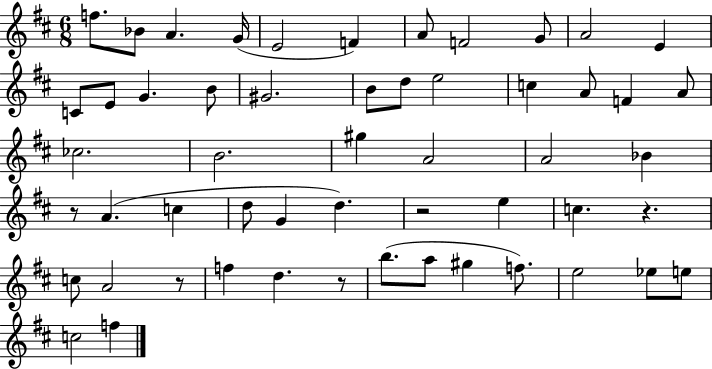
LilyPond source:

{
  \clef treble
  \numericTimeSignature
  \time 6/8
  \key d \major
  f''8. bes'8 a'4. g'16( | e'2 f'4) | a'8 f'2 g'8 | a'2 e'4 | \break c'8 e'8 g'4. b'8 | gis'2. | b'8 d''8 e''2 | c''4 a'8 f'4 a'8 | \break ces''2. | b'2. | gis''4 a'2 | a'2 bes'4 | \break r8 a'4.( c''4 | d''8 g'4 d''4.) | r2 e''4 | c''4. r4. | \break c''8 a'2 r8 | f''4 d''4. r8 | b''8.( a''8 gis''4 f''8.) | e''2 ees''8 e''8 | \break c''2 f''4 | \bar "|."
}